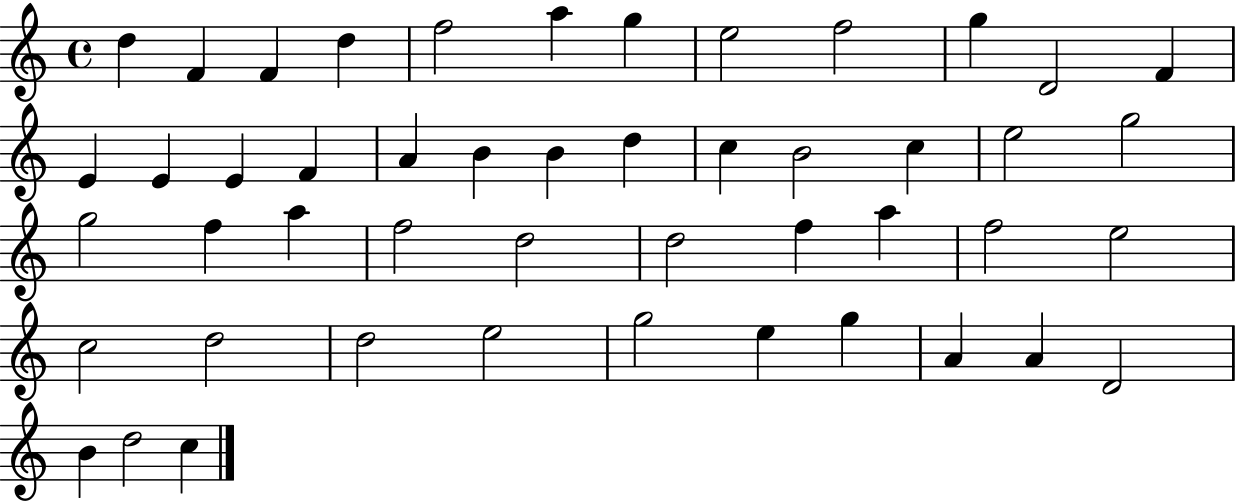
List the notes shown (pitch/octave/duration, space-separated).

D5/q F4/q F4/q D5/q F5/h A5/q G5/q E5/h F5/h G5/q D4/h F4/q E4/q E4/q E4/q F4/q A4/q B4/q B4/q D5/q C5/q B4/h C5/q E5/h G5/h G5/h F5/q A5/q F5/h D5/h D5/h F5/q A5/q F5/h E5/h C5/h D5/h D5/h E5/h G5/h E5/q G5/q A4/q A4/q D4/h B4/q D5/h C5/q